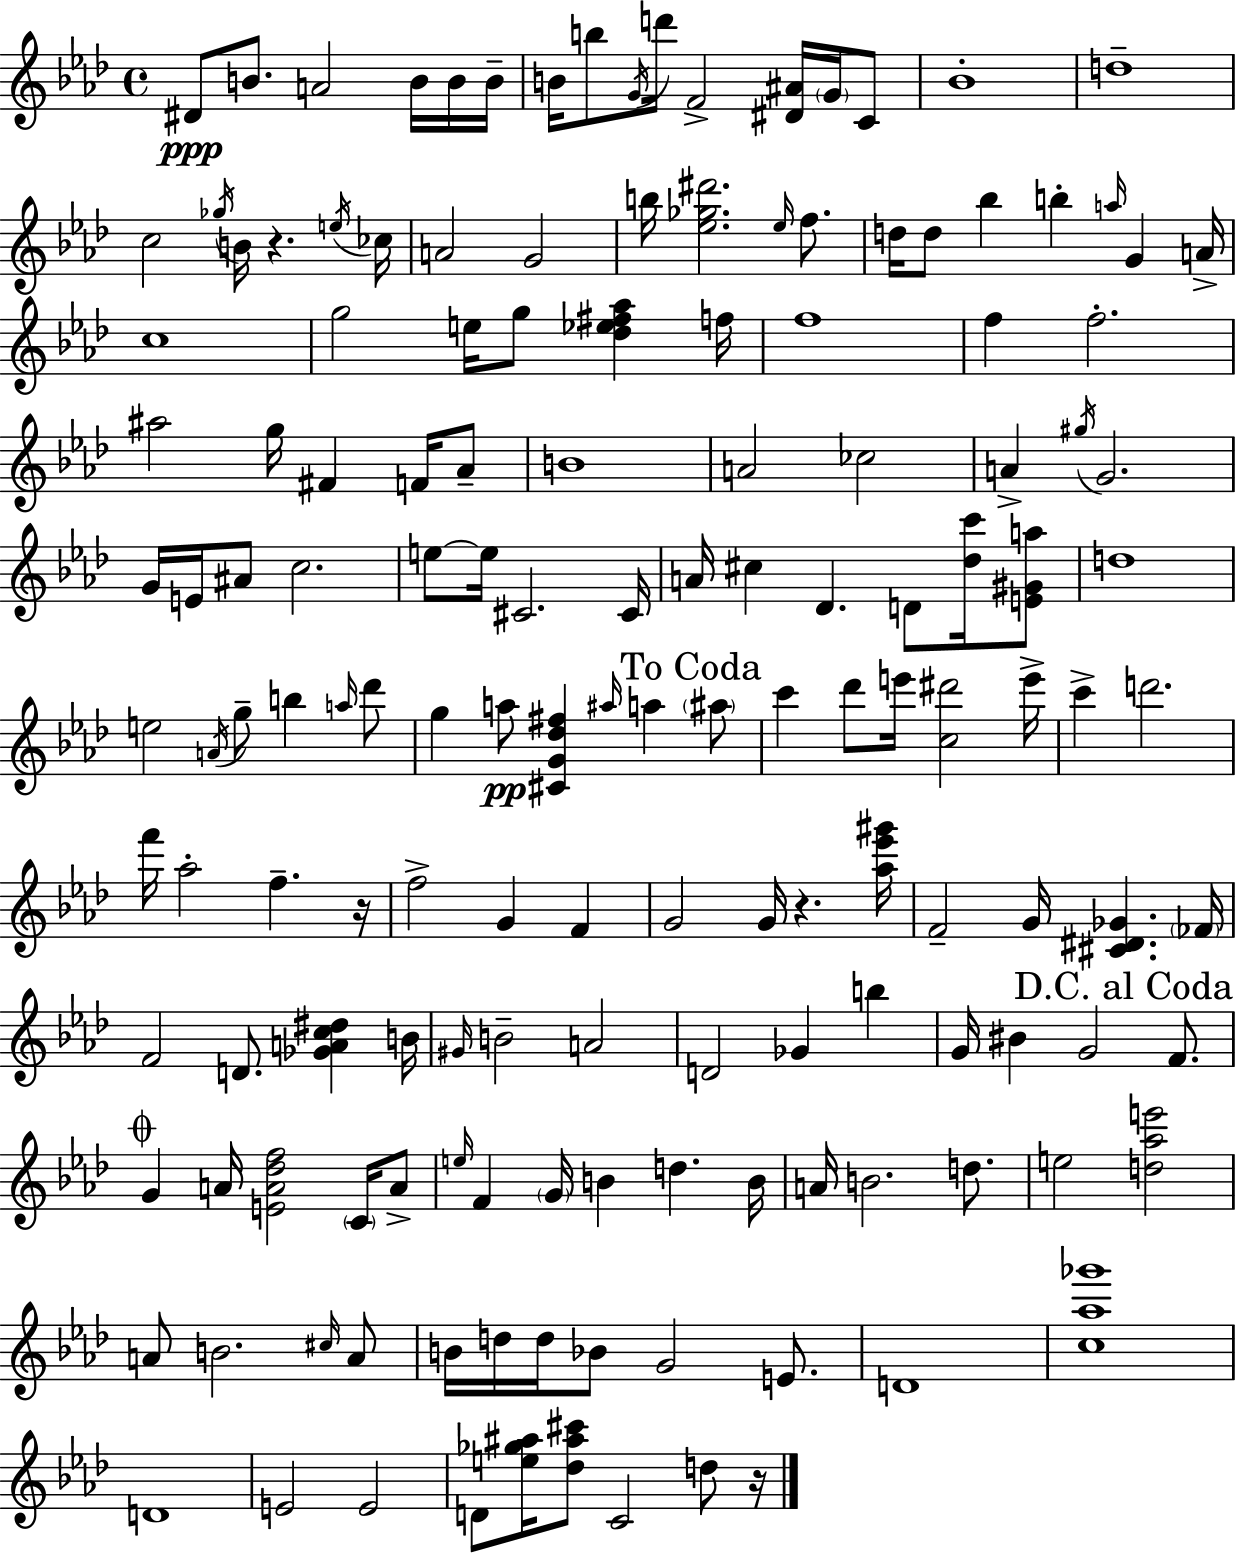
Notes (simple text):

D#4/e B4/e. A4/h B4/s B4/s B4/s B4/s B5/e {G4/s} D6/s F4/h [D#4,A#4]/s G4/s C4/e Bb4/w D5/w C5/h {Gb5/s} B4/s R/q. {E5/s} Cb5/s A4/h G4/h B5/s [Eb5,Gb5,D#6]/h. {Eb5/s} F5/e. D5/s D5/e Bb5/q B5/q {A5/s} G4/q A4/s C5/w G5/h E5/s G5/e [Db5,Eb5,F#5,Ab5]/q F5/s F5/w F5/q F5/h. A#5/h G5/s F#4/q F4/s Ab4/e B4/w A4/h Cb5/h A4/q {G#5/s} G4/h. G4/s E4/s A#4/e C5/h. E5/e E5/s C#4/h. C#4/s A4/s C#5/q Db4/q. D4/e [Db5,C6]/s [E4,G#4,A5]/e D5/w E5/h {A4/s} G5/e B5/q {A5/s} Db6/e G5/q A5/e [C#4,G4,Db5,F#5]/q {A#5/s} A5/q A#5/e C6/q Db6/e E6/s [C5,D#6]/h E6/s C6/q D6/h. F6/s Ab5/h F5/q. R/s F5/h G4/q F4/q G4/h G4/s R/q. [Ab5,Eb6,G#6]/s F4/h G4/s [C#4,D#4,Gb4]/q. Fb4/s F4/h D4/e. [Gb4,A4,C5,D#5]/q B4/s {G#4/s} B4/h A4/h D4/h Gb4/q B5/q G4/s B#4/q G4/h F4/e. G4/q A4/s [E4,A4,Db5,F5]/h C4/s A4/e {E5/s} F4/q G4/s B4/q D5/q. B4/s A4/s B4/h. D5/e. E5/h [D5,Ab5,E6]/h A4/e B4/h. {C#5/s} A4/e B4/s D5/s D5/s Bb4/e G4/h E4/e. D4/w [C5,Ab5,Gb6]/w D4/w E4/h E4/h D4/e [E5,Gb5,A#5]/s [Db5,A#5,C#6]/e C4/h D5/e R/s